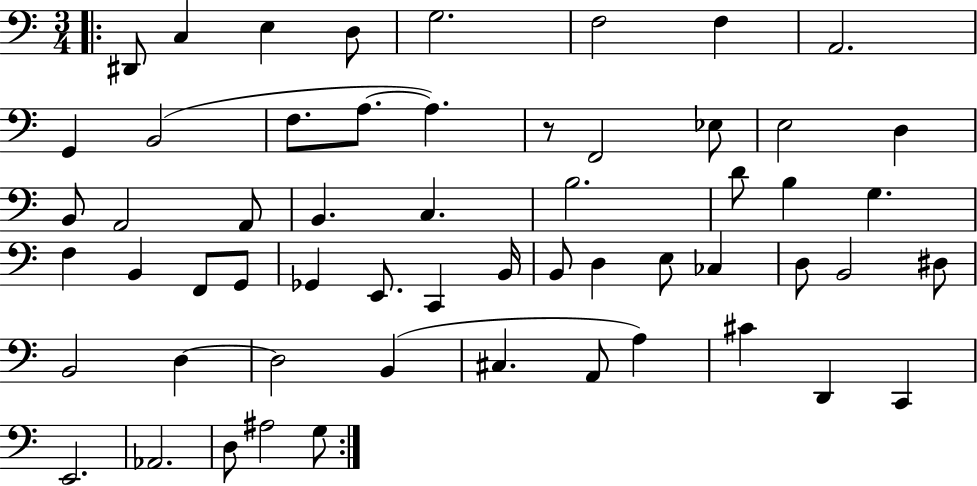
X:1
T:
M:3/4
L:1/8
K:C clef=bass
|: ^D,, C,2 E,2 =D, | G,6 | F,4 F,2 | A,,6 |
G,,2 (B,,4 | F,3/2 A,3/2- A,3) | z F,,4 _E, | E,4 D,2 |
B,, A,,4 A,, | B,,3 C,3 | B,6 | D B,2 G,3 |
F,2 B,,2 F,, G,, | _G,,2 E,,3/2 C,,2 B,,/2 | B,, D,2 E, _C,2 | D, B,,4 ^D, |
B,,4 D,2- | D,4 (B,,2 | ^C,3 A,, A,2) | ^C2 D,,2 =C,,2 |
E,,6 | _A,,6 | D, ^A,4 G, :|